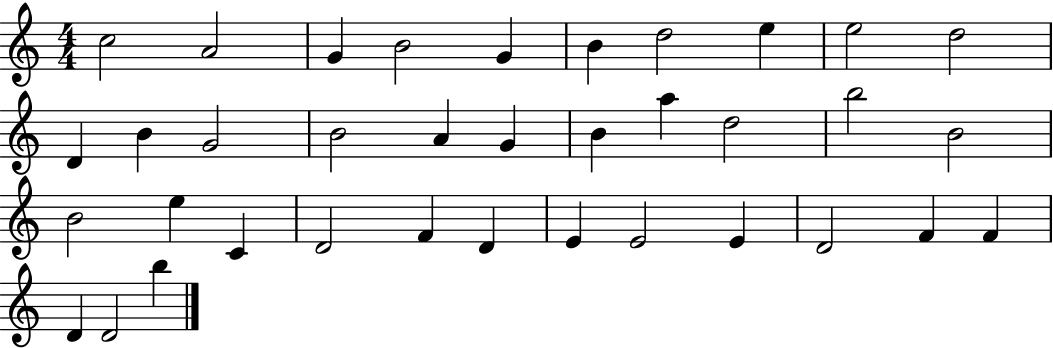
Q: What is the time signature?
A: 4/4